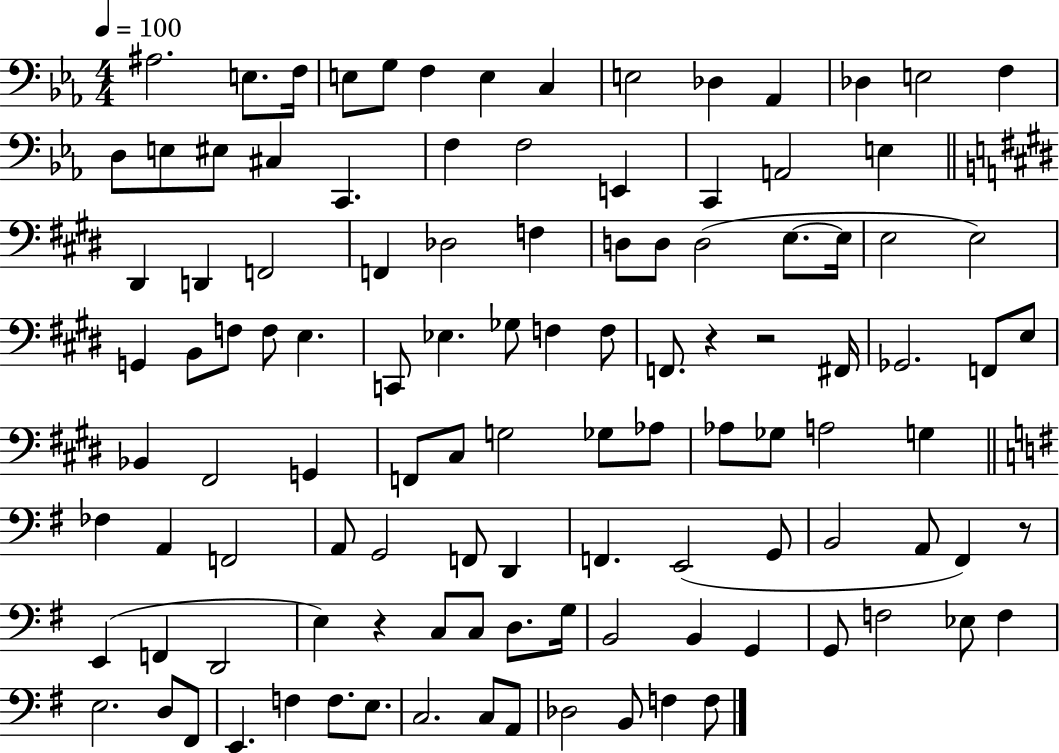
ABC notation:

X:1
T:
M:4/4
L:1/8
Q:1/4=100
K:Eb clef=bass
^A,6 =E,3/2 F,/2 | =E, G, F,2 =E,2 C,2 | =E,4 _D,2 A,,2 | _D,2 =E,4 F,2 |
D, =E, ^E, ^C,2 =C,,3 | F,2 F,4 =E,,2 | C,,2 =A,,4 =E,2 ||
K:E clef=bass
D,,2 =D,,2 =F,,4 | =F,,2 _D,4 =F,2 | =D, =D, (=D,4 E,3/2- E,/2 | E,4 E,4) |
=G,,2 B,, =F, =F, E,3 | =C,, _E,3 _G, =F,2 =F, | =F,,3/2 z2 z4 ^F,,/2 | _G,,6 =F,, E, |
_B,,2 F,,4 =G,,2 | =F,, C, =G,4 _G, _A, | _A, _G, =A,4 =G,2 ||
K:Em clef=bass
_F,2 A,,2 =F,,4 | A,, G,,4 =F,, D,,2 | =F,,3 (E,,4 G,, | B,,4 A,, F,,2) z |
(E,,2 =F,,2 D,,4 | E,2) z2 C, C, D,3/2 G,/2 | B,,4 B,,2 G,,2 | G,, =F,4 _E, =F,2 |
E,6 D, F,, | E,,3 =F,2 =F,3/2 E,3/2 | C,6 C, A,, | _D,4 B,, =F,2 =F, |]